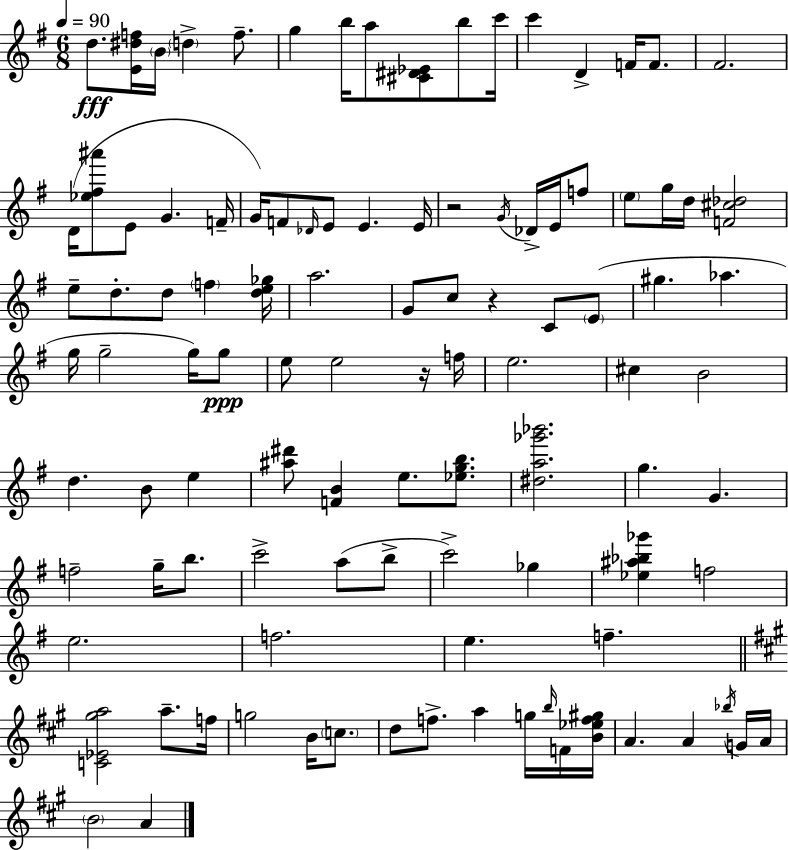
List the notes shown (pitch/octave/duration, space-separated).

D5/e. [E4,D#5,F5]/s B4/s D5/q F5/e. G5/q B5/s A5/e [C#4,D#4,Eb4]/e B5/e C6/s C6/q D4/q F4/s F4/e. F#4/h. D4/s [Eb5,F#5,A#6]/e E4/e G4/q. F4/s G4/s F4/e {Db4/s} E4/e E4/q. E4/s R/h {G4/s} Db4/s E4/s F5/e E5/e G5/s D5/s [F4,C#5,Db5]/h E5/e D5/e. D5/e F5/q [D5,E5,Gb5]/s A5/h. G4/e C5/e R/q C4/e E4/e G#5/q. Ab5/q. G5/s G5/h G5/s G5/e E5/e E5/h R/s F5/s E5/h. C#5/q B4/h D5/q. B4/e E5/q [A#5,D#6]/e [F4,B4]/q E5/e. [Eb5,G5,B5]/e. [D#5,A5,Gb6,Bb6]/h. G5/q. G4/q. F5/h G5/s B5/e. C6/h A5/e B5/e C6/h Gb5/q [Eb5,A#5,Bb5,Gb6]/q F5/h E5/h. F5/h. E5/q. F5/q. [C4,Eb4,G#5,A5]/h A5/e. F5/s G5/h B4/s C5/e. D5/e F5/e. A5/q G5/s {B5/s} F4/s [B4,Eb5,F5,G#5]/s A4/q. A4/q {Bb5/s} G4/s A4/s B4/h A4/q